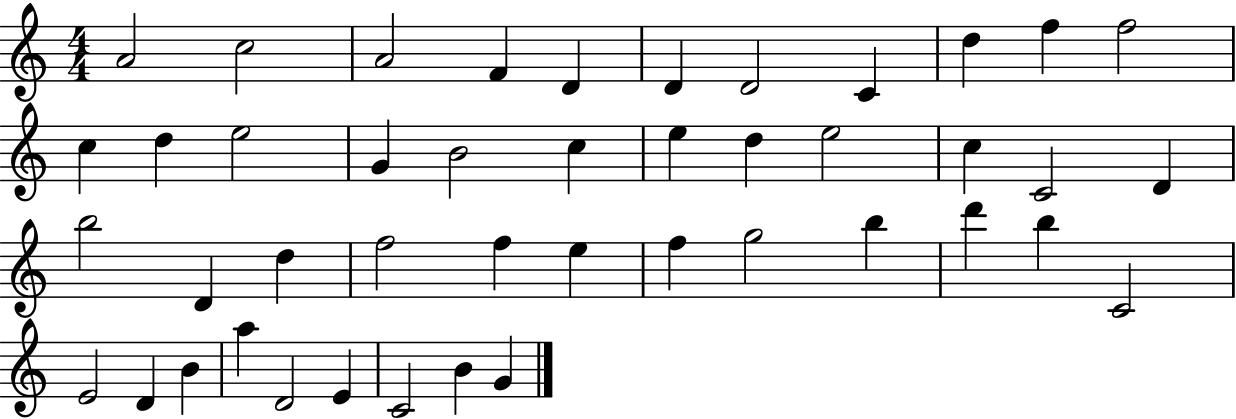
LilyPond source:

{
  \clef treble
  \numericTimeSignature
  \time 4/4
  \key c \major
  a'2 c''2 | a'2 f'4 d'4 | d'4 d'2 c'4 | d''4 f''4 f''2 | \break c''4 d''4 e''2 | g'4 b'2 c''4 | e''4 d''4 e''2 | c''4 c'2 d'4 | \break b''2 d'4 d''4 | f''2 f''4 e''4 | f''4 g''2 b''4 | d'''4 b''4 c'2 | \break e'2 d'4 b'4 | a''4 d'2 e'4 | c'2 b'4 g'4 | \bar "|."
}